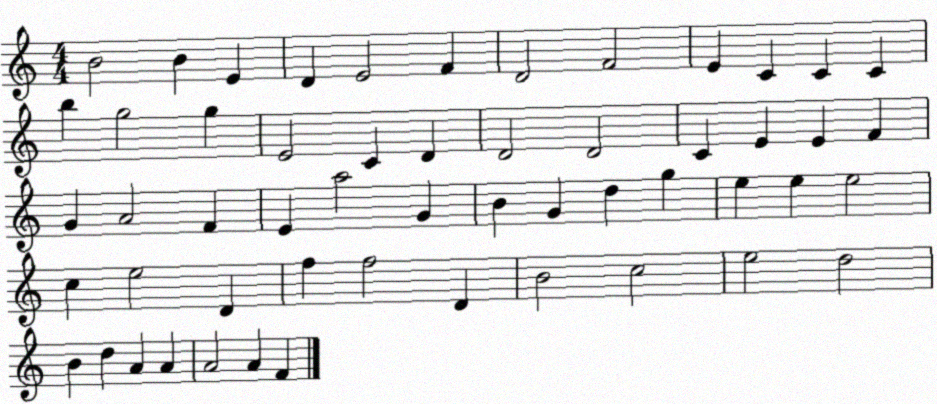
X:1
T:
M:4/4
L:1/8
K:C
B4 B2 E2 | D2 E4 F2 | D4 F4 | E2 C2 C2 C2 |
b2 g4 g2 | E4 C2 D2 | D4 D4 | C2 E2 E2 F2 |
G2 A4 F2 | E2 a4 G2 | B2 G2 d2 g2 | e2 e2 e4 |
c2 e4 D2 | f2 f4 D2 | B4 c4 | e4 d4 |
B2 d2 A2 A2 | A4 A2 F2 |]